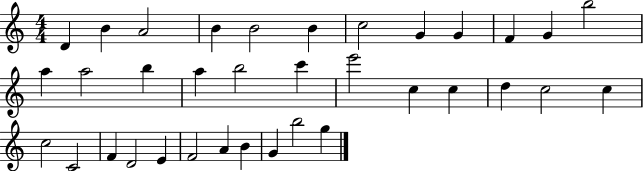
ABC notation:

X:1
T:
M:4/4
L:1/8
K:C
D2 B2 A4 | B2 B4 B2 | c4 G2 G2 | F2 G2 b4 |
a2 a4 b2 | a2 b4 c'2 | e'4 c2 c2 | d2 c4 c2 |
c4 C4 | F2 D4 E2 | F4 A2 B2 | G2 b4 g2 |]